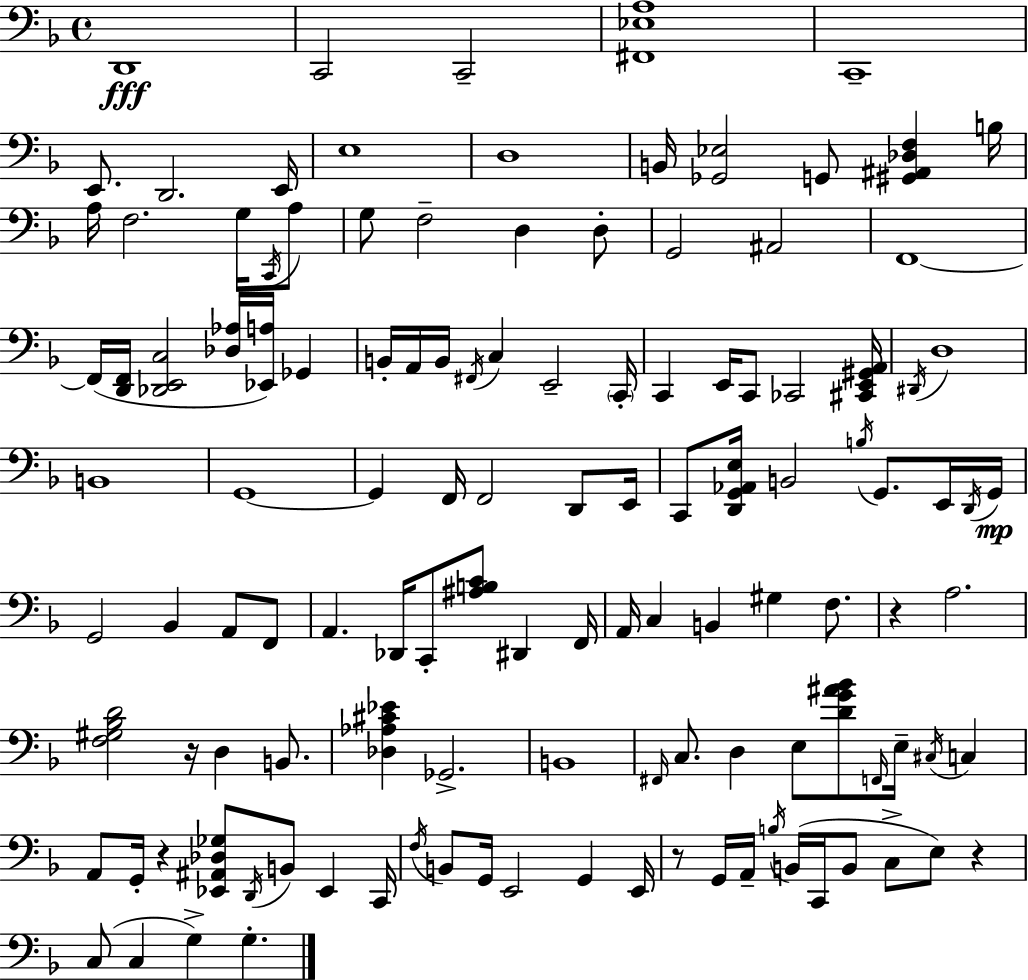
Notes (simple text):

D2/w C2/h C2/h [F#2,Eb3,A3]/w C2/w E2/e. D2/h. E2/s E3/w D3/w B2/s [Gb2,Eb3]/h G2/e [G#2,A#2,Db3,F3]/q B3/s A3/s F3/h. G3/s {C2/s} A3/e G3/e F3/h D3/q D3/e G2/h A#2/h F2/w F2/s [D2,F2]/s [Db2,E2,C3]/h [Db3,Ab3]/s [Eb2,A3]/s Gb2/q B2/s A2/s B2/s {F#2/s} C3/q E2/h C2/s C2/q E2/s C2/e Cb2/h [C#2,E2,G#2,A2]/s {D#2/s} D3/w B2/w G2/w G2/q F2/s F2/h D2/e E2/s C2/e [D2,G2,Ab2,E3]/s B2/h {B3/s} G2/e. E2/s {D2/s} G2/s G2/h Bb2/q A2/e F2/e A2/q. Db2/s C2/e [A#3,B3,C4]/e D#2/q F2/s A2/s C3/q B2/q G#3/q F3/e. R/q A3/h. [F3,G#3,Bb3,D4]/h R/s D3/q B2/e. [Db3,Ab3,C#4,Eb4]/q Gb2/h. B2/w {F#2/s} C3/e. D3/q E3/e [D4,G4,A#4,Bb4]/e {F2/s} E3/s {C#3/s} C3/q A2/e G2/s R/q [Eb2,A#2,Db3,Gb3]/e {D2/s} B2/e Eb2/q C2/s {F3/s} B2/e G2/s E2/h G2/q E2/s R/e G2/s A2/s {B3/s} B2/s C2/s B2/e C3/e E3/e R/q C3/e C3/q G3/q G3/q.